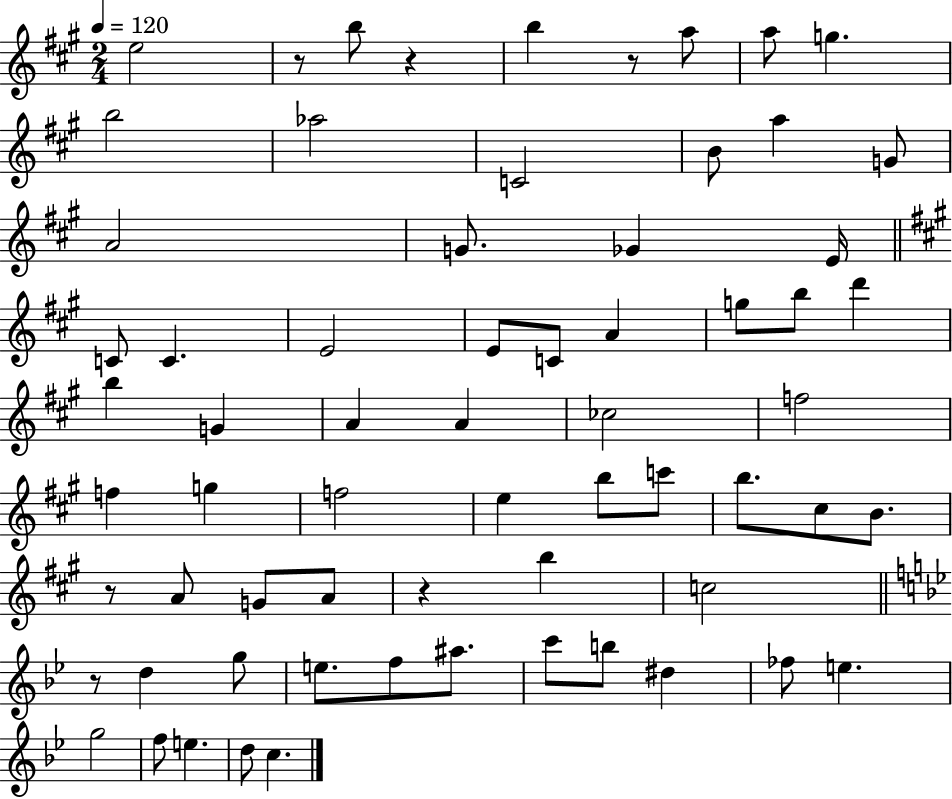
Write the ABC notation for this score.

X:1
T:
M:2/4
L:1/8
Q:1/4=120
K:A
e4 | z b z2 | b2 z a | a =g3 |
b4 | _a4 | =C4 | B a2 =G |
A4 | =G3/2 _G2 E/2 ||
K:A
=C =C3 | E4 | E =C A2 | =g b d'2 |
b2 =G2 | A2 A2 | _c4 | =f4 |
=f2 =g2 | =f4 | e2 b =c' | b3/2 c B3/2 |
z A =G A | z2 b2 | =c4 ||
K:Gm
z d2 g | =e3/2 f ^a3/2 | c' =b ^d2 | _f =e3 |
g4 | f =e3 | d c3 |]